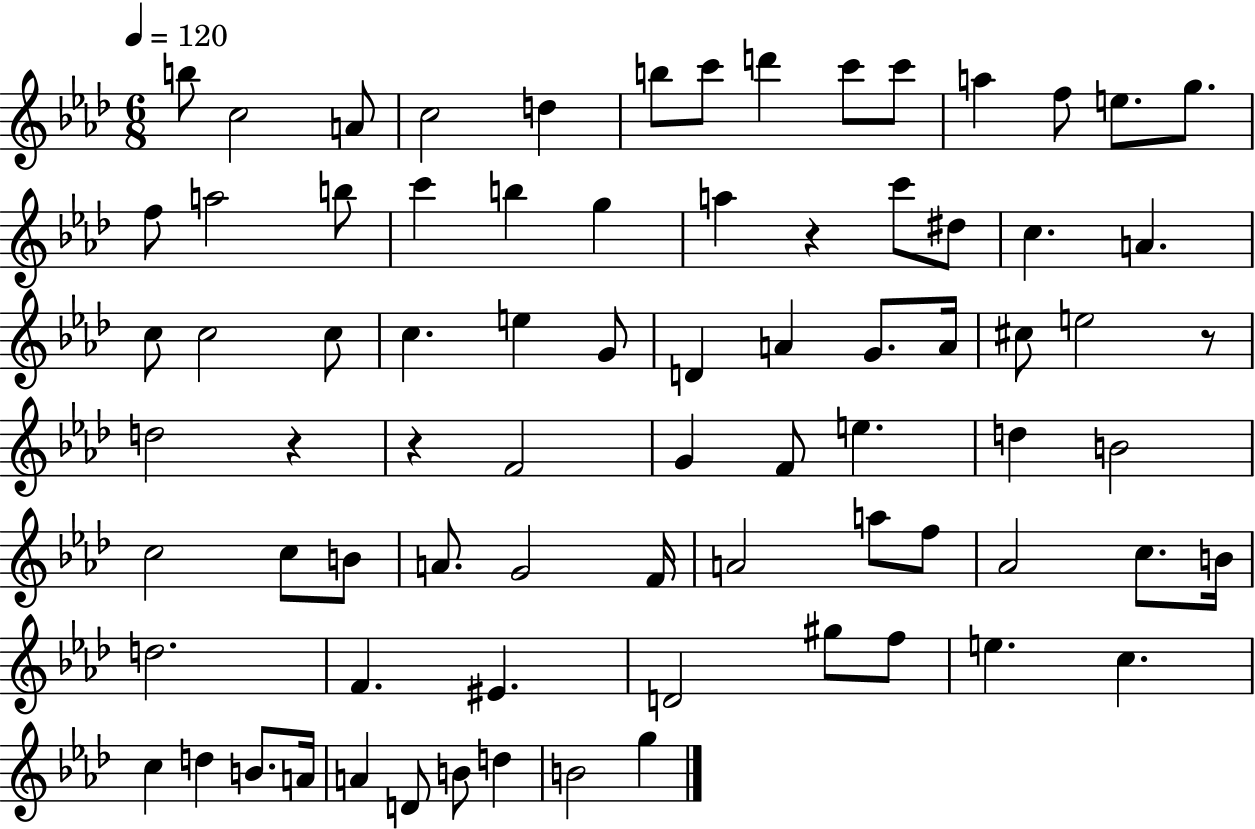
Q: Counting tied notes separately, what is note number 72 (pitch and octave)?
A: D5